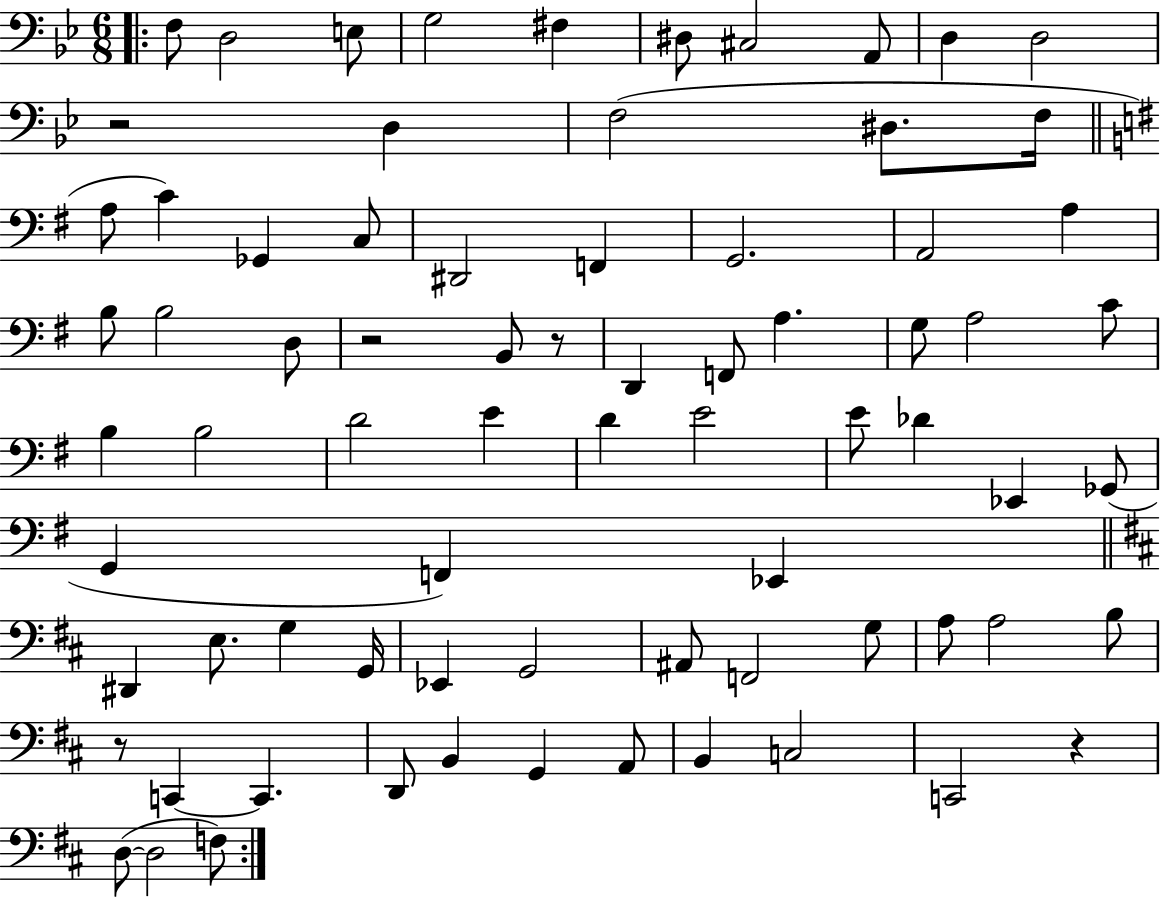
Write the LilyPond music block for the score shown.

{
  \clef bass
  \numericTimeSignature
  \time 6/8
  \key bes \major
  \repeat volta 2 { \bar ".|:" f8 d2 e8 | g2 fis4 | dis8 cis2 a,8 | d4 d2 | \break r2 d4 | f2( dis8. f16 | \bar "||" \break \key g \major a8 c'4) ges,4 c8 | dis,2 f,4 | g,2. | a,2 a4 | \break b8 b2 d8 | r2 b,8 r8 | d,4 f,8 a4. | g8 a2 c'8 | \break b4 b2 | d'2 e'4 | d'4 e'2 | e'8 des'4 ees,4 ges,8( | \break g,4 f,4) ees,4 | \bar "||" \break \key b \minor dis,4 e8. g4 g,16 | ees,4 g,2 | ais,8 f,2 g8 | a8 a2 b8 | \break r8 c,4~ c,4. | d,8 b,4 g,4 a,8 | b,4 c2 | c,2 r4 | \break d8~( d2 f8) | }
}